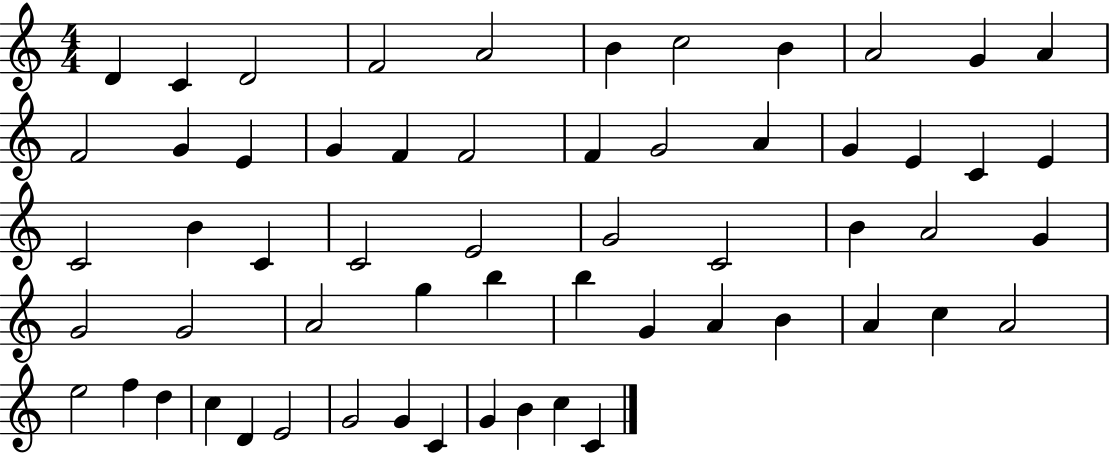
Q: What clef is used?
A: treble